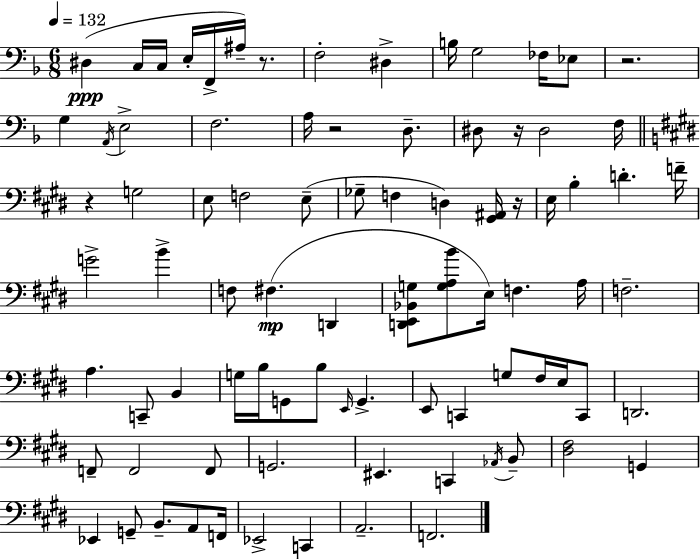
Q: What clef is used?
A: bass